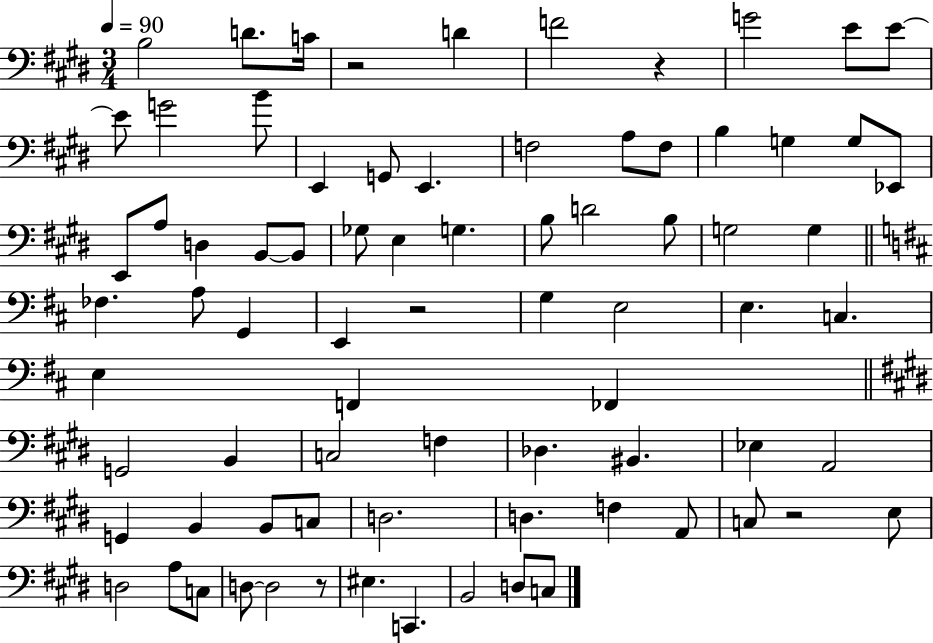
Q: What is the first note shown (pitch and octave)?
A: B3